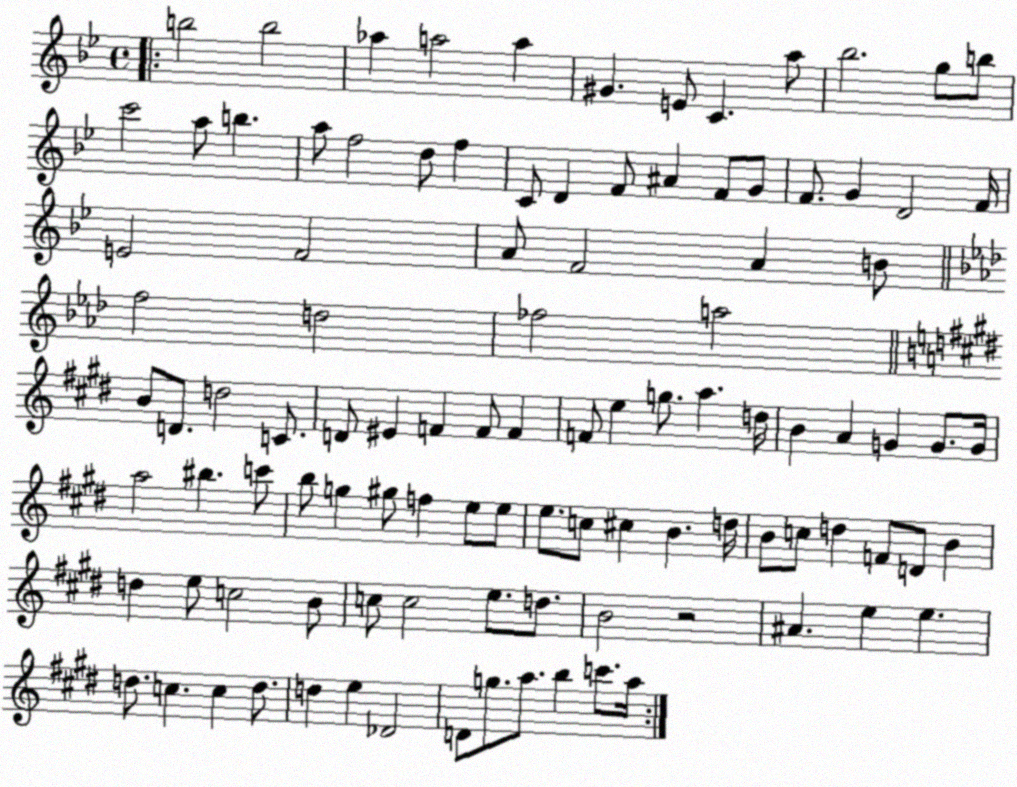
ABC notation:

X:1
T:
M:C
L:1/8
K:Bb
|: =b4 =b4 | _a2 =a4 =a2 | ^G3 =E C3 a | b6 g =b |
c'4 a =b3 | a f4 d f2 | C D2 F ^A2 F G | F3/2 G2 D4 F/2 |
=E4 F4 | A F4 A2 =B ||
K:Fm
f4 =d4 | _f4 =a4 ||
K:E
B =D3/2 =d4 =C3/2 | =D ^E2 =F2 =F =F2 | =F e2 =g3/2 a3 =d/2 | B2 A2 =G2 =G3/2 =G/2 |
a4 ^b3 =c' | b =g2 ^g =f2 e e | e3/2 =c ^c2 B3 =d/2 | B =c =d2 =F =D B2 |
=d2 e =c4 B | =c =c4 e3/2 =d3/2 | B4 z4 | ^A3 e2 e3 |
=d3/2 =c3 =c2 =d3/2 | =d2 e2 _D4 | =D =g3/2 a3/2 b2 =c'3/2 a/2 :|